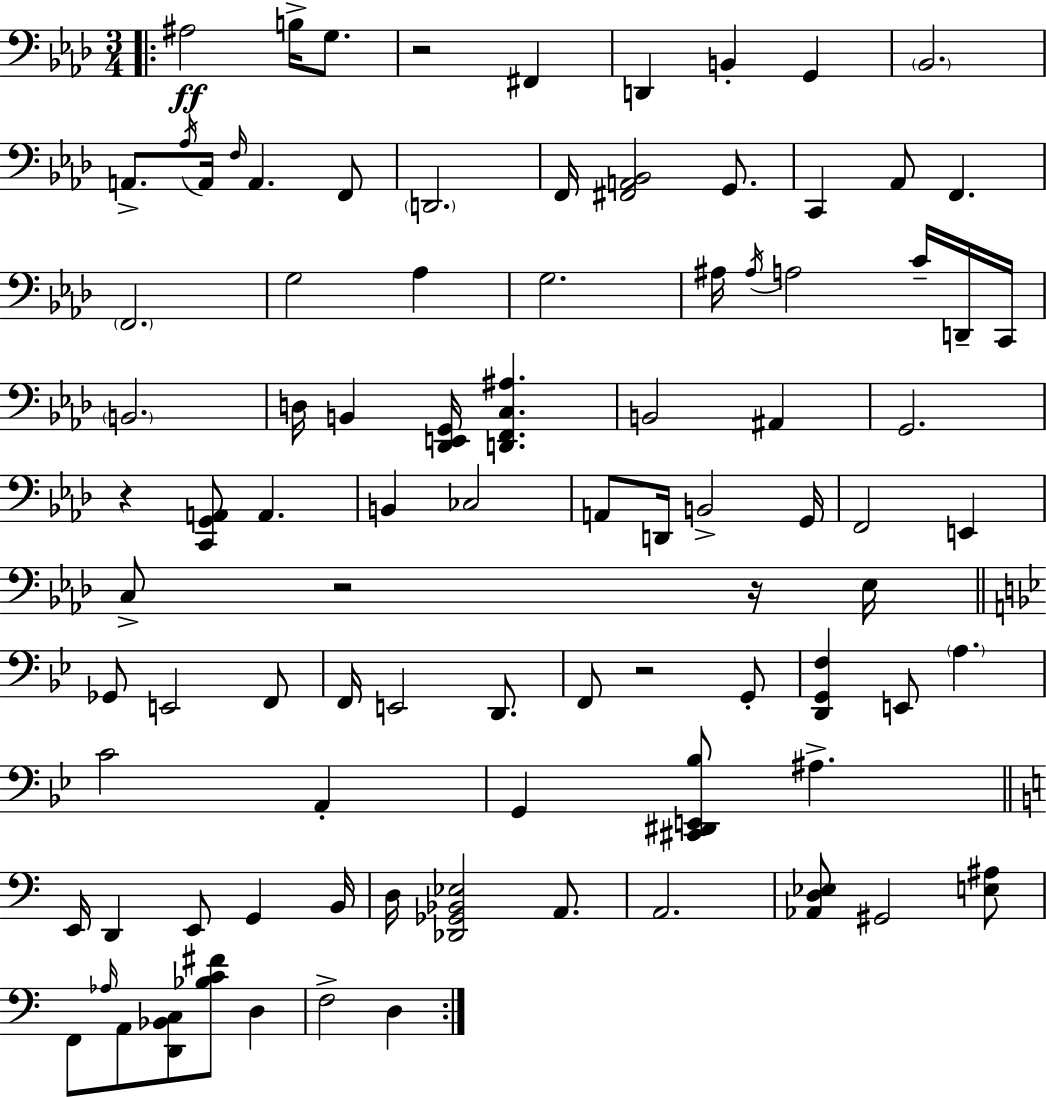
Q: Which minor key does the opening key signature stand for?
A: F minor